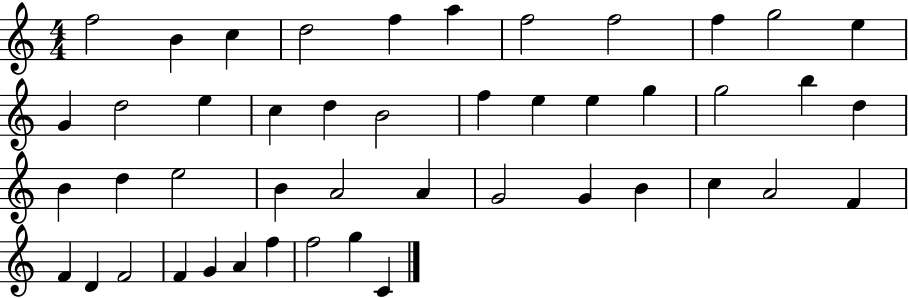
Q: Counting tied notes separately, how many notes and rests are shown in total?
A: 46